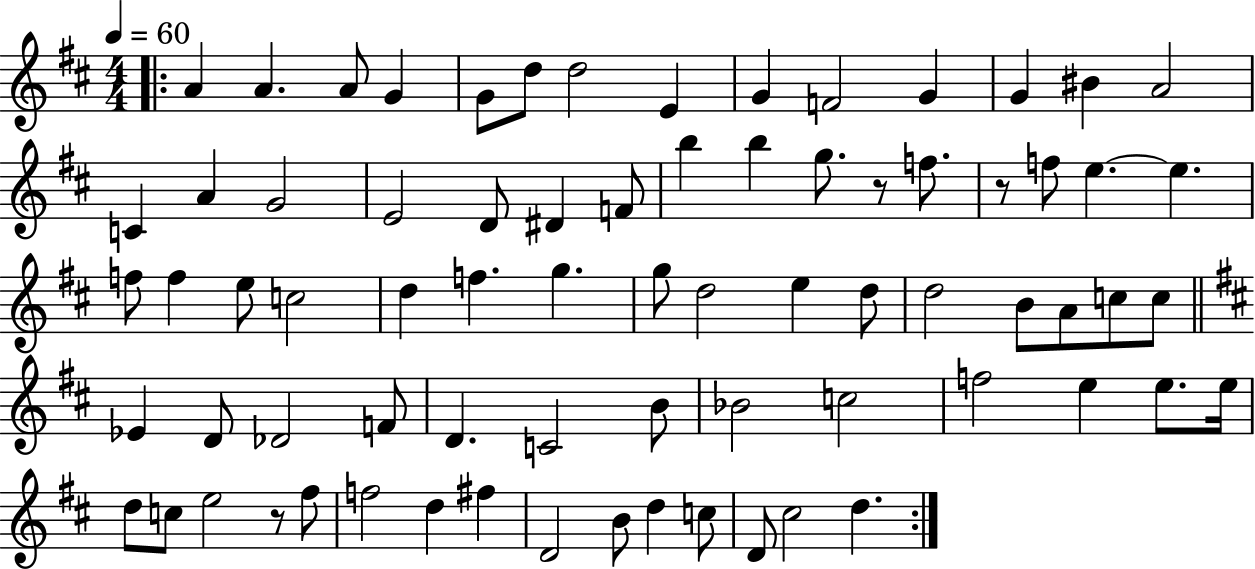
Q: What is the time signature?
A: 4/4